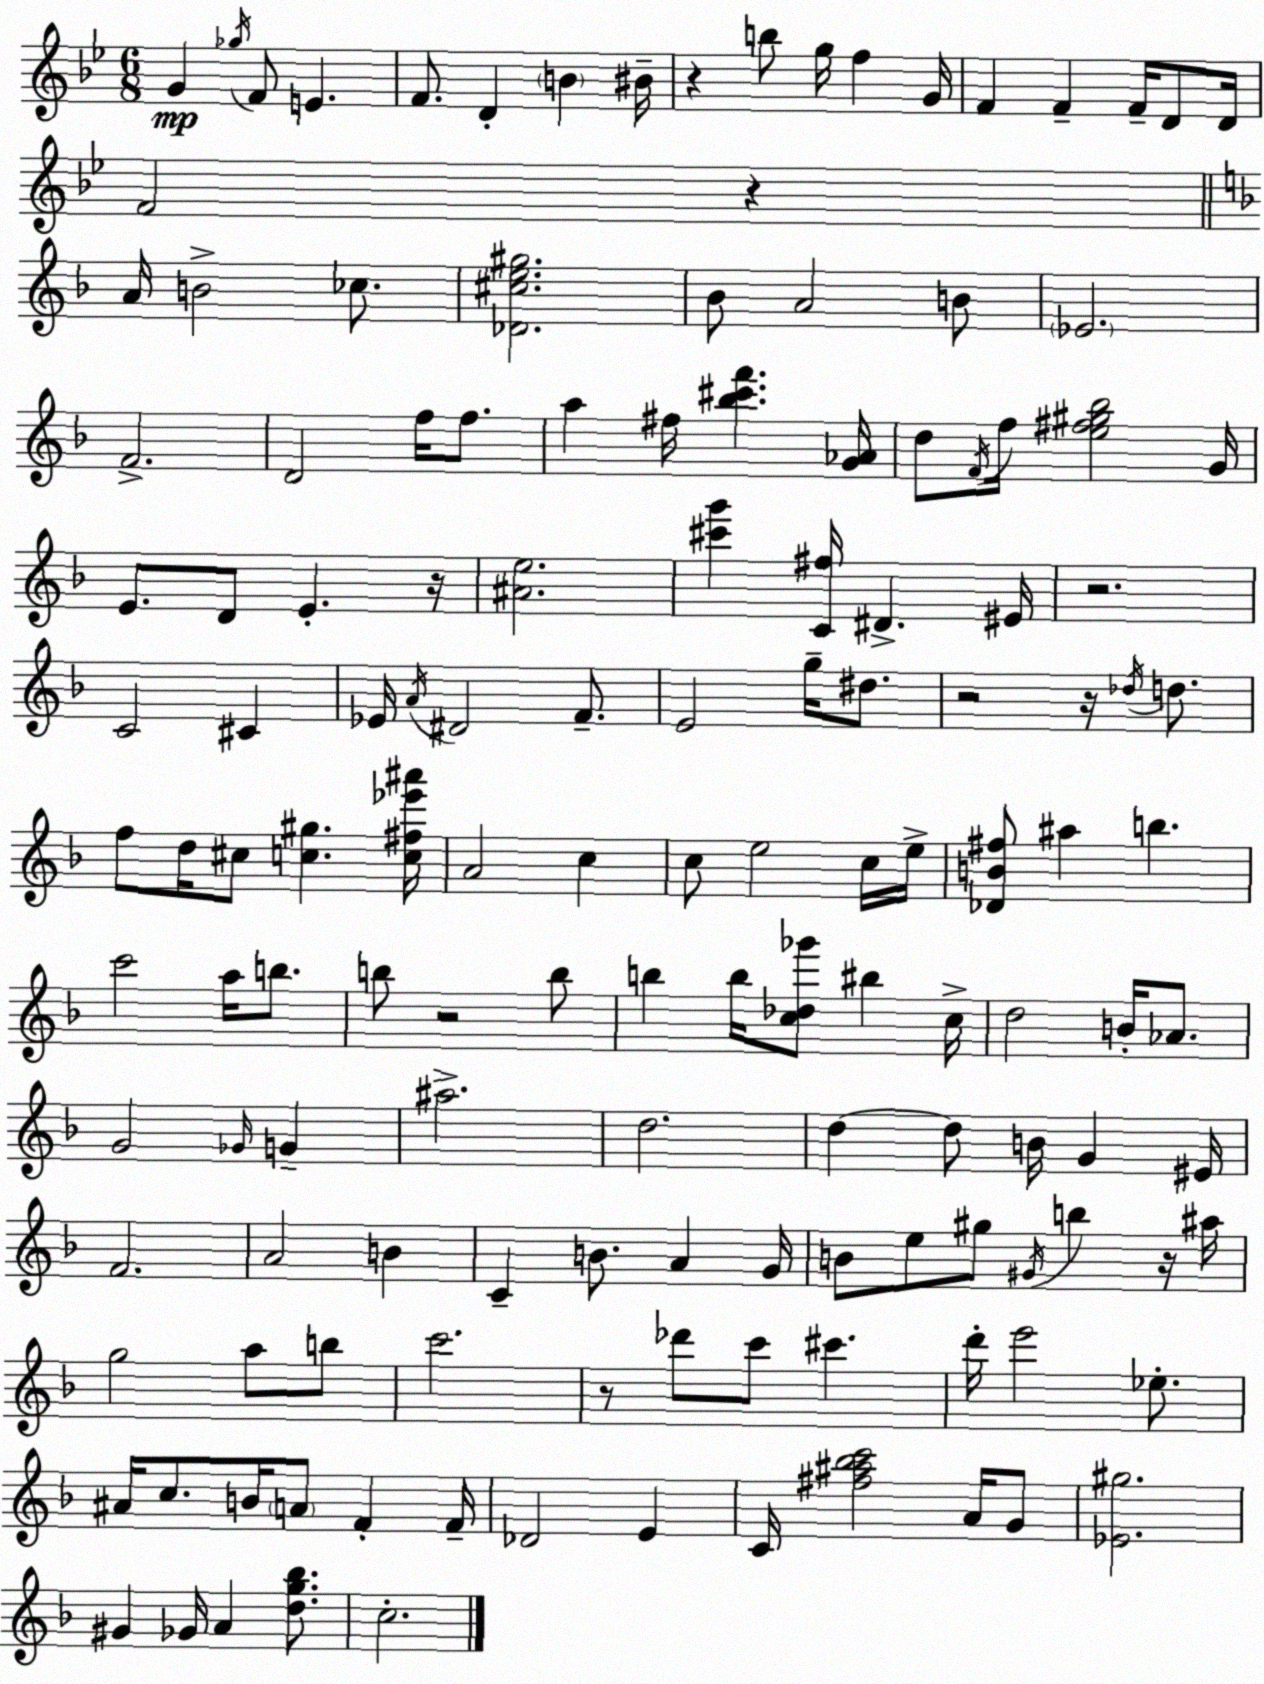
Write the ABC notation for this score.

X:1
T:
M:6/8
L:1/8
K:Gm
!mp!G2 {/_g/2} F =E3 | F3/2 .D2 =B2 !tenuto!^B/2 | z2 =b g/2 f2 G/2 | F2 !tenuto!F2 !tenuto!F/2 D D/2 |
F4 z2 ||
K:F
A/2 !accent!=B4 _c3/2 | [_D^ce^g]6 | B A4 =B | _E6 |
!accent!F6 | D4 f/2 f3/2 | a2 ^f/2 [b^c'=f']3 [G_A]/2 | d {/F/2} f/2 [e^f^gb]4 =G/2 |
E3/2 D .E3 z/2 | [^Ae]6 | [^c'g']2 [=C^f]/2 !accent!^D3 ^E/2 | z6 |
C4 ^C2 | _E/2 {/A/2} ^D4 !tenuto!F3/2 | E4 !tenuto!g/2 ^d3/2 | z4 z/2 {/_d/2} =d3/2 |
f d/2 ^c [=c^g]3 [=c^f_e'^a']/2 | A4 c2 | c e4 c/2 !accent!e/2 | [_D=B^f] ^a2 =b3 |
c'4 a/2 =b3/2 | =b z4 =b | =b2 =b/2 [c_d_g'] ^b2 !accent!c/2 | d4 .=B/2 _A3/2 |
G4 {_G/2} !tenuto!=G2 | !accent!^a6 | d6 | d2- d =B/2 G2 ^E/2 |
F6 | A4 =B2 | !tenuto!C2 =B3/2 A2 G/2 | =B e ^g {/^G/2} =b2 z/2 ^a/2 |
g4 a =b | c'6 | z _d' c' ^c'3 | .d'/2 e'4 ._e3/2 |
^A/2 c3/2 =B/2 =A .F2 !tenuto!F/2 | _D4 E2 | C/2 [^f^abc']4 =A/2 G | [_E^g]6 |
^G2 _G/2 A2 [d=gb]3/2 | .c6 |]